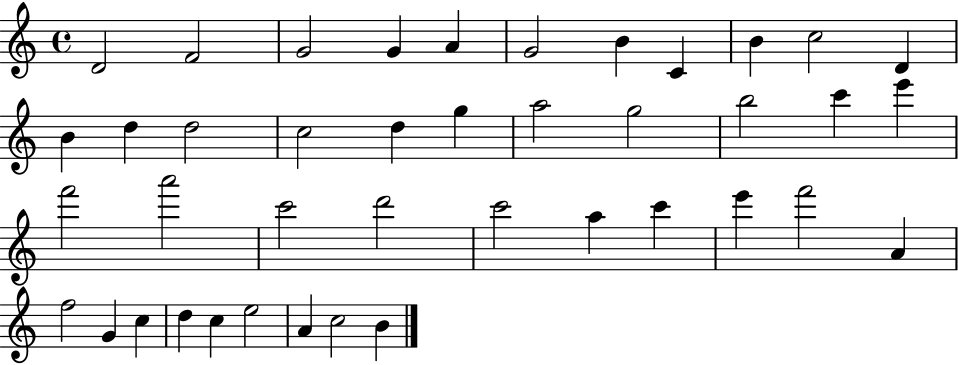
D4/h F4/h G4/h G4/q A4/q G4/h B4/q C4/q B4/q C5/h D4/q B4/q D5/q D5/h C5/h D5/q G5/q A5/h G5/h B5/h C6/q E6/q F6/h A6/h C6/h D6/h C6/h A5/q C6/q E6/q F6/h A4/q F5/h G4/q C5/q D5/q C5/q E5/h A4/q C5/h B4/q